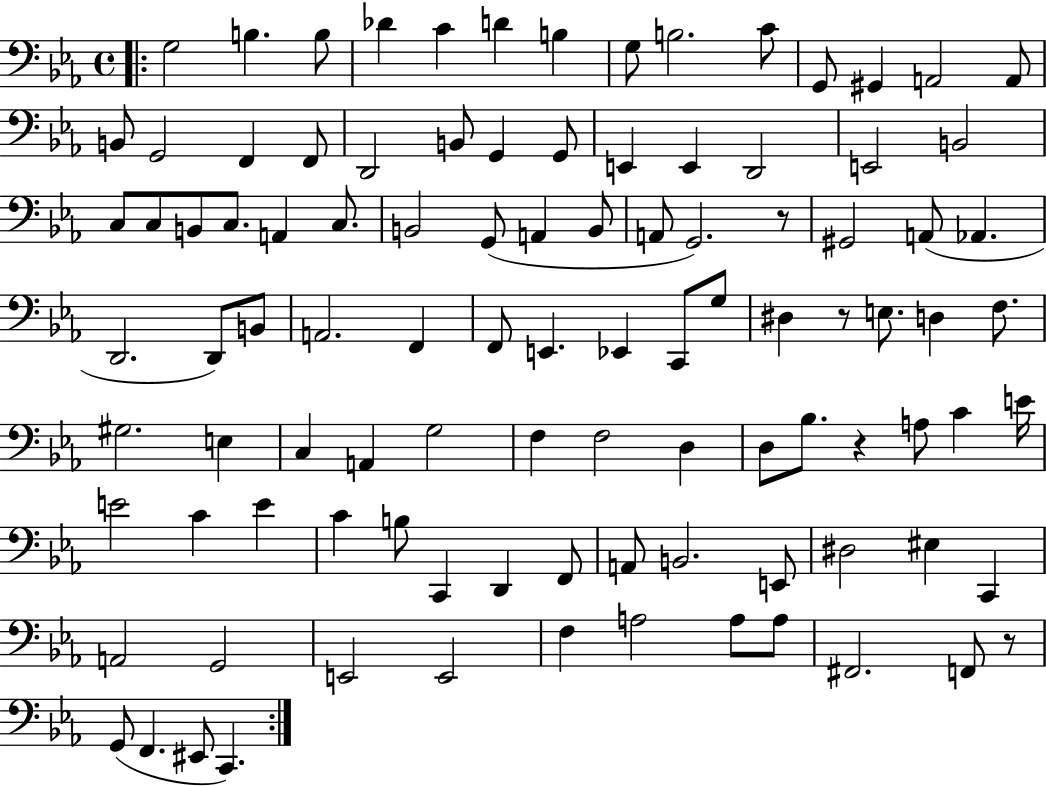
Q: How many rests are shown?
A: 4